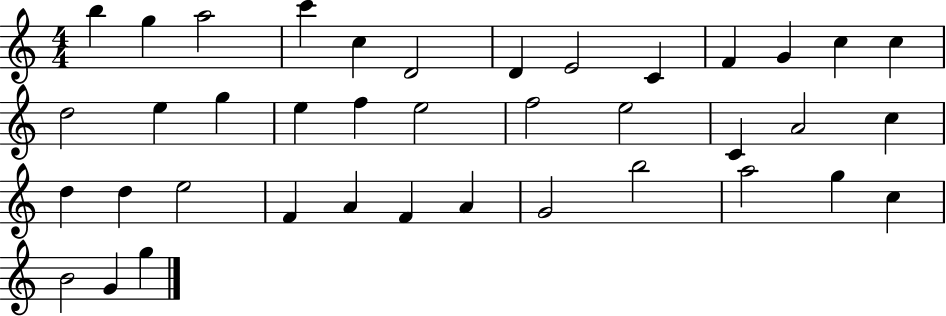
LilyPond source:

{
  \clef treble
  \numericTimeSignature
  \time 4/4
  \key c \major
  b''4 g''4 a''2 | c'''4 c''4 d'2 | d'4 e'2 c'4 | f'4 g'4 c''4 c''4 | \break d''2 e''4 g''4 | e''4 f''4 e''2 | f''2 e''2 | c'4 a'2 c''4 | \break d''4 d''4 e''2 | f'4 a'4 f'4 a'4 | g'2 b''2 | a''2 g''4 c''4 | \break b'2 g'4 g''4 | \bar "|."
}